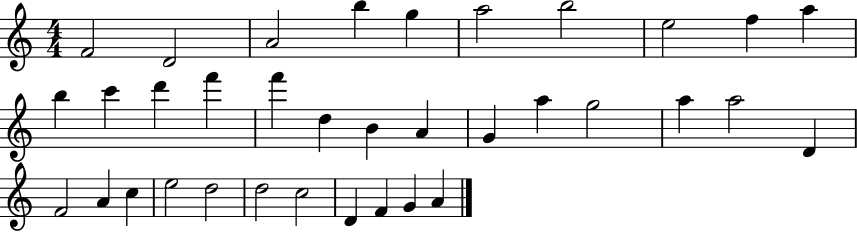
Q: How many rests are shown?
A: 0